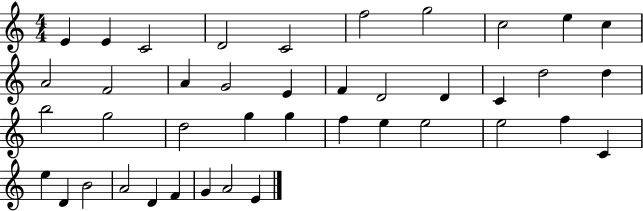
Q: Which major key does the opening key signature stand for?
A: C major